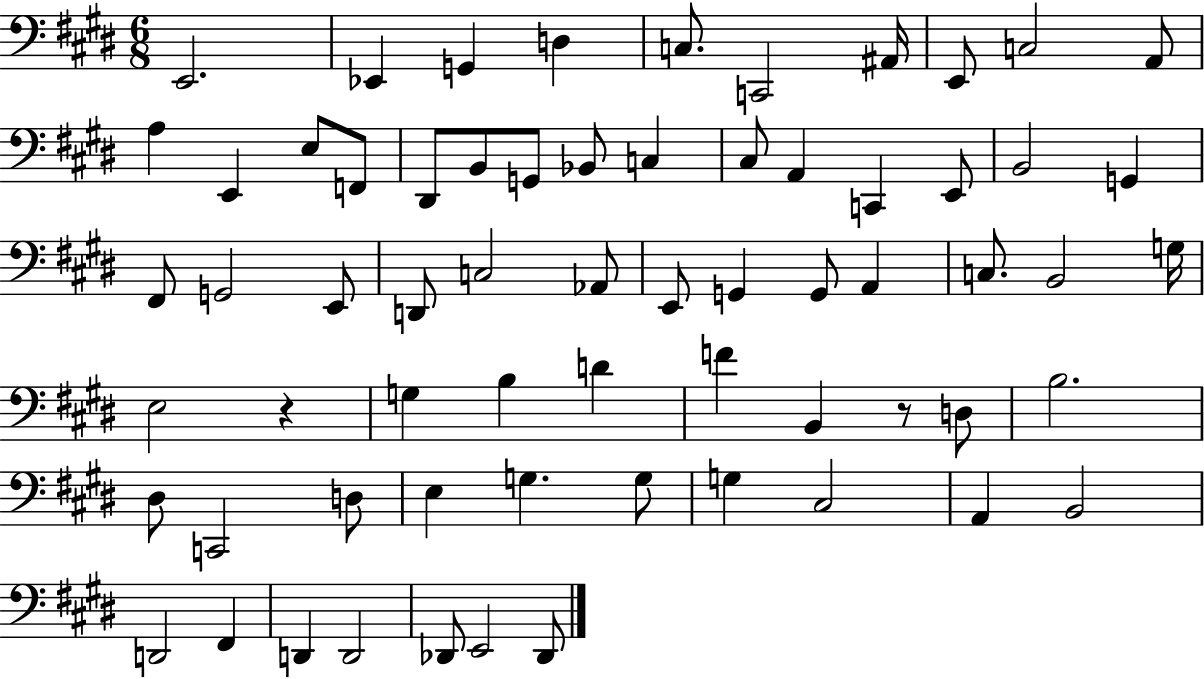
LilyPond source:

{
  \clef bass
  \numericTimeSignature
  \time 6/8
  \key e \major
  e,2. | ees,4 g,4 d4 | c8. c,2 ais,16 | e,8 c2 a,8 | \break a4 e,4 e8 f,8 | dis,8 b,8 g,8 bes,8 c4 | cis8 a,4 c,4 e,8 | b,2 g,4 | \break fis,8 g,2 e,8 | d,8 c2 aes,8 | e,8 g,4 g,8 a,4 | c8. b,2 g16 | \break e2 r4 | g4 b4 d'4 | f'4 b,4 r8 d8 | b2. | \break dis8 c,2 d8 | e4 g4. g8 | g4 cis2 | a,4 b,2 | \break d,2 fis,4 | d,4 d,2 | des,8 e,2 des,8 | \bar "|."
}